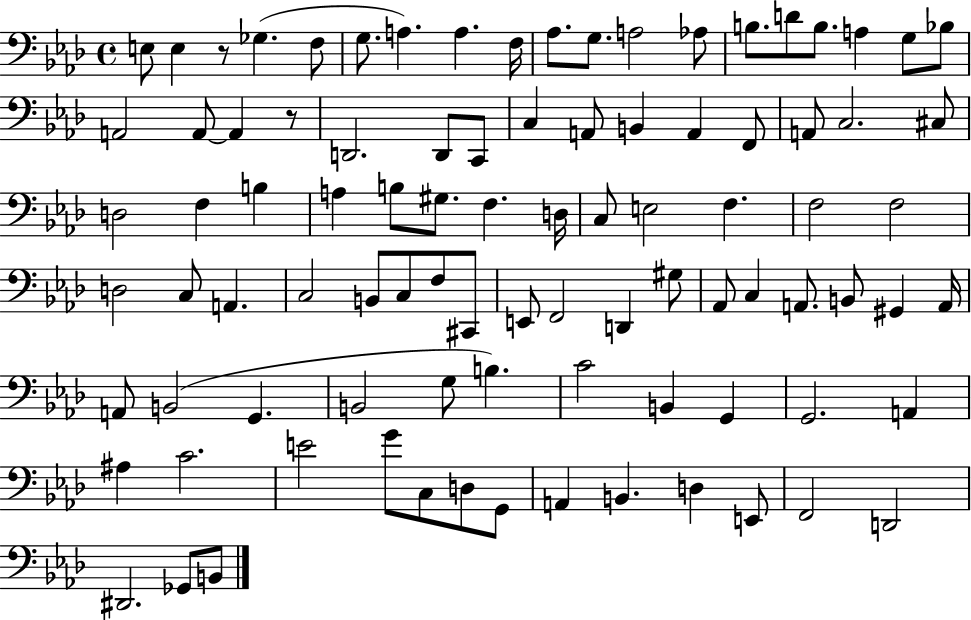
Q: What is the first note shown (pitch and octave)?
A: E3